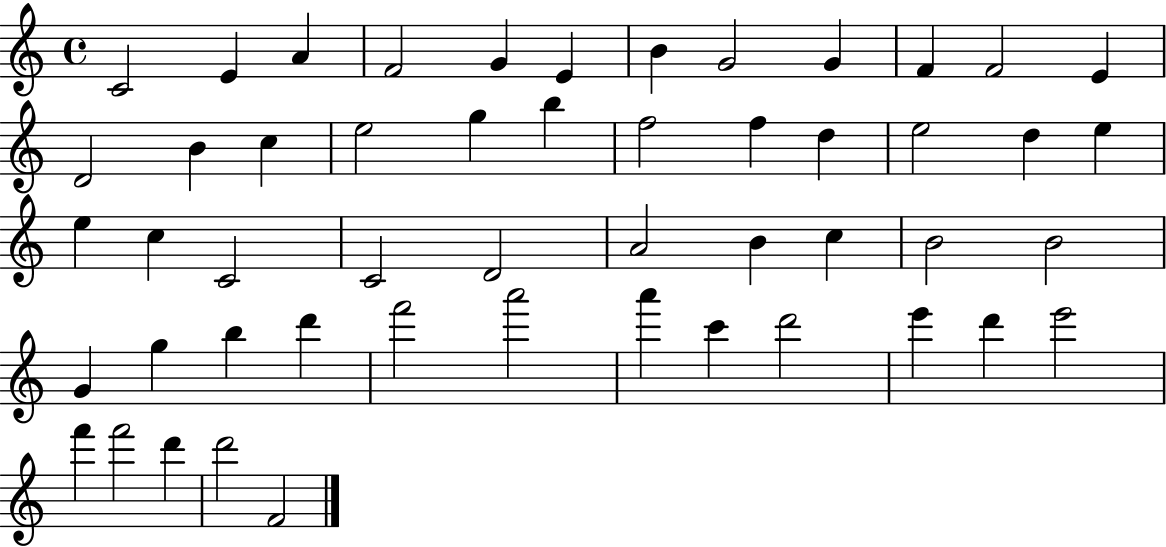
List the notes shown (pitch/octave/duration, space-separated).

C4/h E4/q A4/q F4/h G4/q E4/q B4/q G4/h G4/q F4/q F4/h E4/q D4/h B4/q C5/q E5/h G5/q B5/q F5/h F5/q D5/q E5/h D5/q E5/q E5/q C5/q C4/h C4/h D4/h A4/h B4/q C5/q B4/h B4/h G4/q G5/q B5/q D6/q F6/h A6/h A6/q C6/q D6/h E6/q D6/q E6/h F6/q F6/h D6/q D6/h F4/h